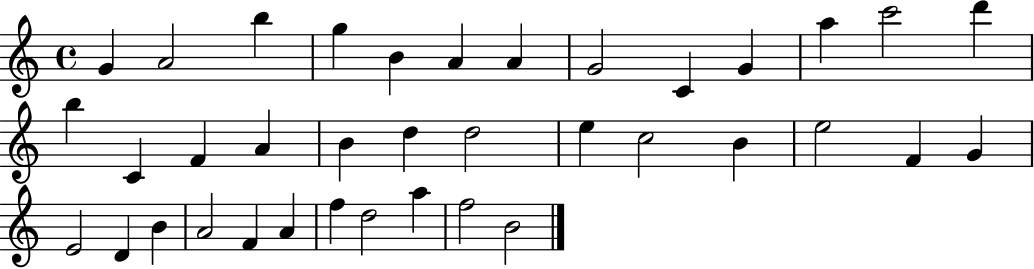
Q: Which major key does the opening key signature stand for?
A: C major